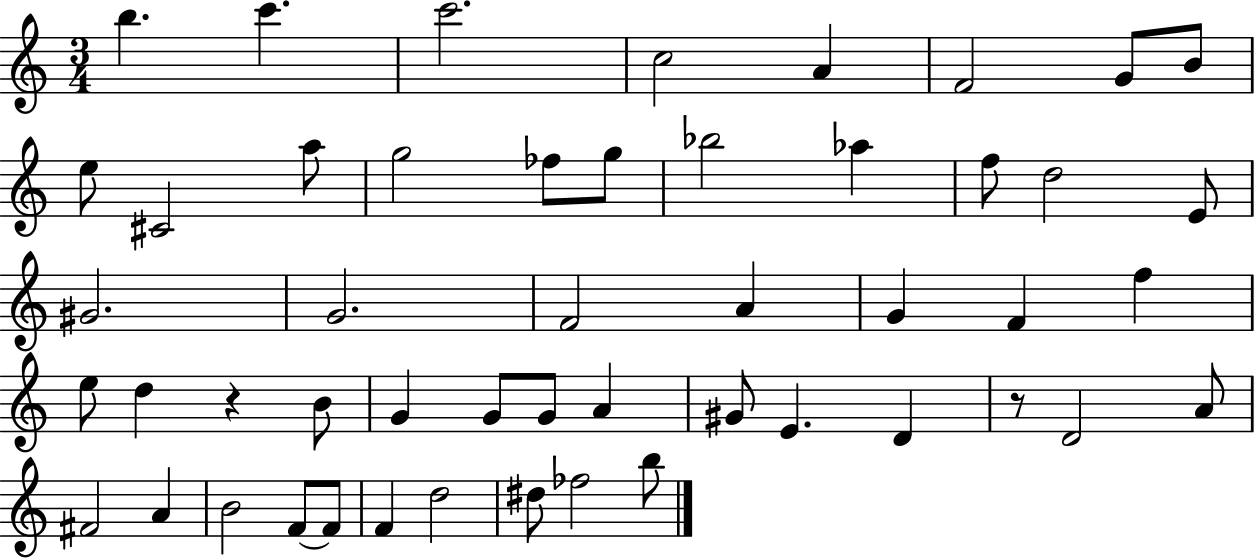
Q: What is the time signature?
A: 3/4